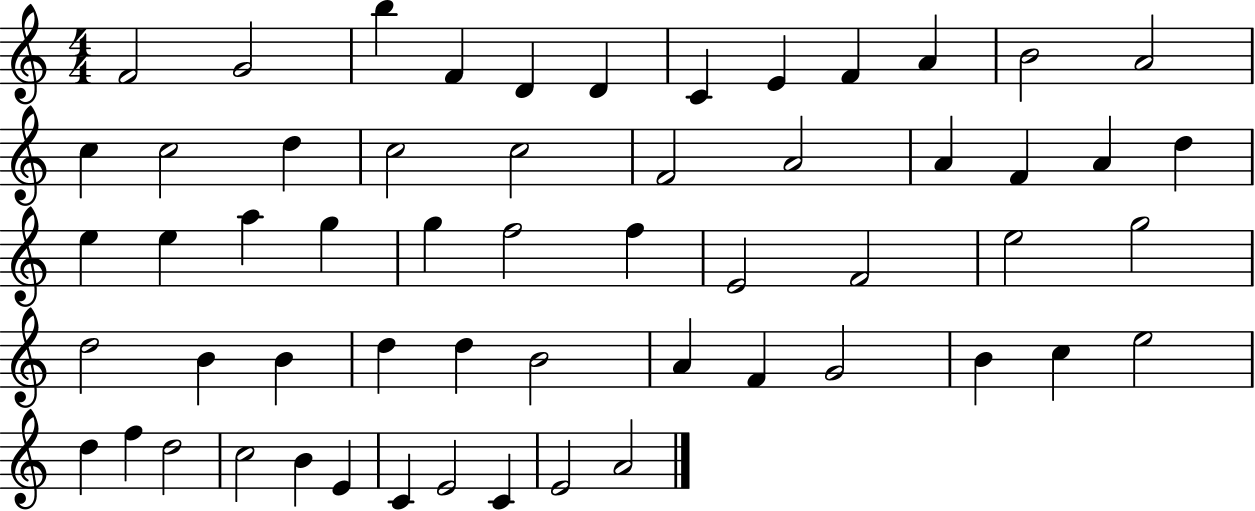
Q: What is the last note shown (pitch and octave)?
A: A4